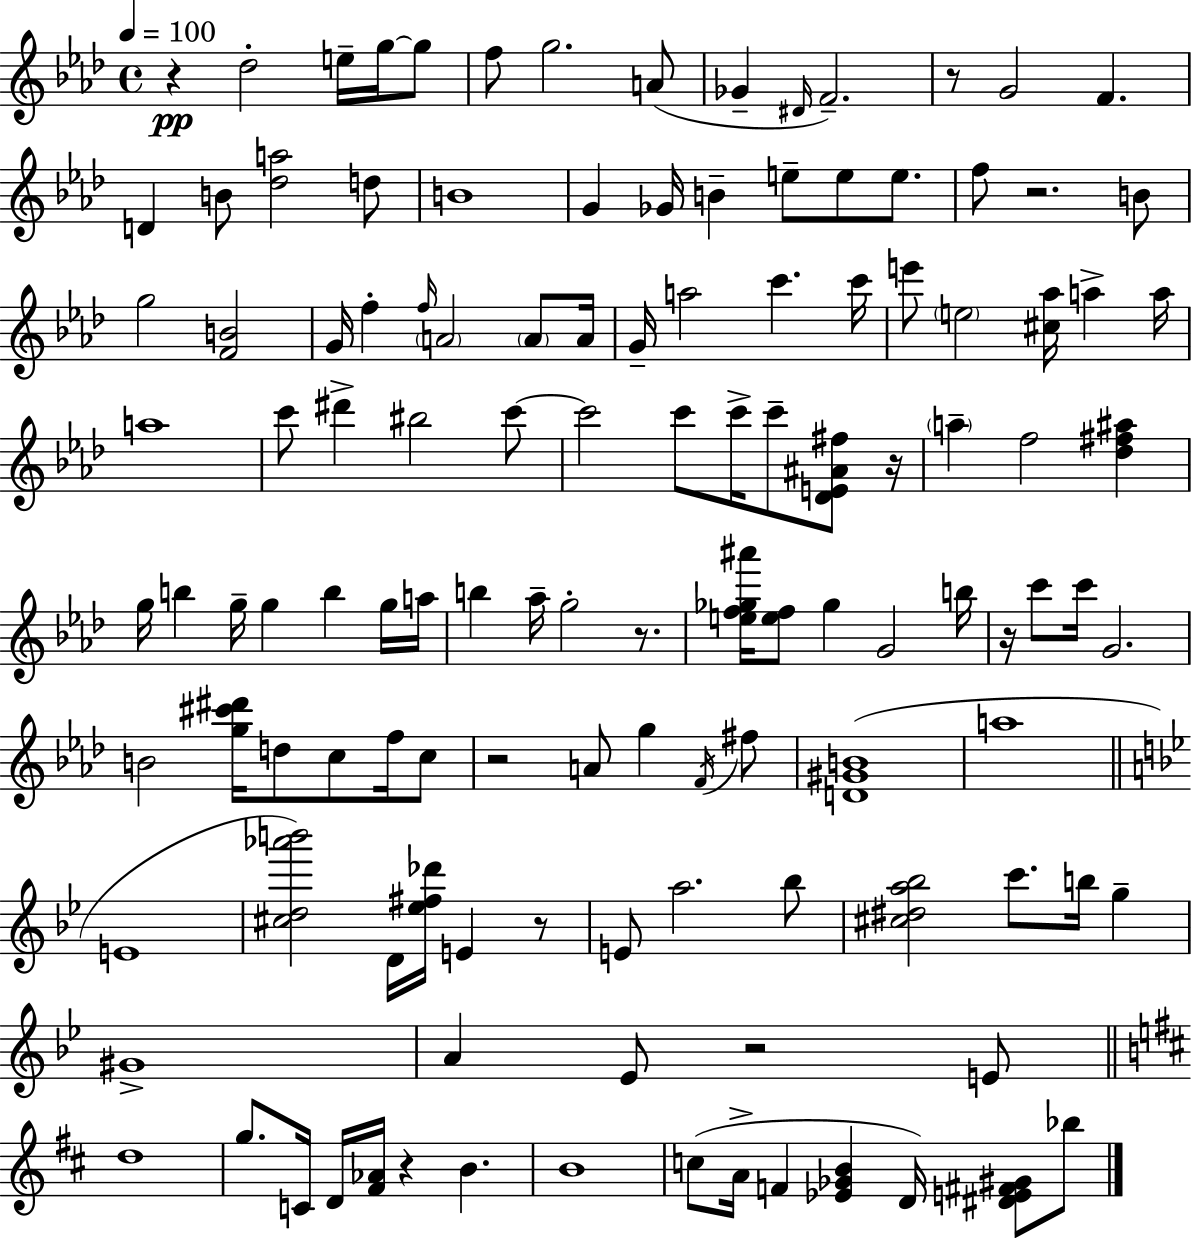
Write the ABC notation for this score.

X:1
T:
M:C
L:1/8
Q:1/4=100
K:Fm
!pp!z2 .d4 !tenuto!=e/2 g/2- g | f g6 (=A | !tenuto!_G2 {^D/2} !tenuto!F6) | z G4 F3 |
=D2 =B [_d=a]4 =d | =B8 | G2 _G/2 !tenuto!=B2 !tenuto!=e =e =e3/2 | f z6 =B |
g4 [F=B]4 | G/2 .f2 {f/2} =A4 =A =A/2 | !tenuto!G/2 =a4 c'3 c'/2 | =e' =e4 [^ca]/2 !accent!=a2 =a/2 |
=a8 | c' !accent!^d'2 ^b4 c'- | c'4 c' !accent!c'/2 !tenuto!c' [D=E^A^f] z/2 | !tenuto!=a2 f4 [d^f^a]2 |
g/2 =b2 !tenuto!g/2 g2 =b2 g/2 =a/2 | =b2 !tenuto!a/2 .g4 z3/2 | [=ef_g^a']/2 [=ef] _g2 =G4 =b/2 | z/2 c' c'/2 G6 |
=B4 [g^c'^d']/2 =d =c f/2 =c | z4 =A g2 {/F/2} ^f | ([=D^G=B]8 | =a8 ||
K:Gm
=E8 | [^cd_a'=b']4) D/2 [e^f_d']/2 =E2 z | =E a6 b | [^c^dab]4 =c'3/2 =b/2 !tenuto!g2 |
!accent!^G8 | A2 E z4 =E ||
K:Bm
d8 | g3/2 =C/2 D/2 [F_A]/2 z2 B3 | B8 | (=c !accent!A/2 =F2 [_E_GB]2 D/2) [^D=E^F^G] _b |]